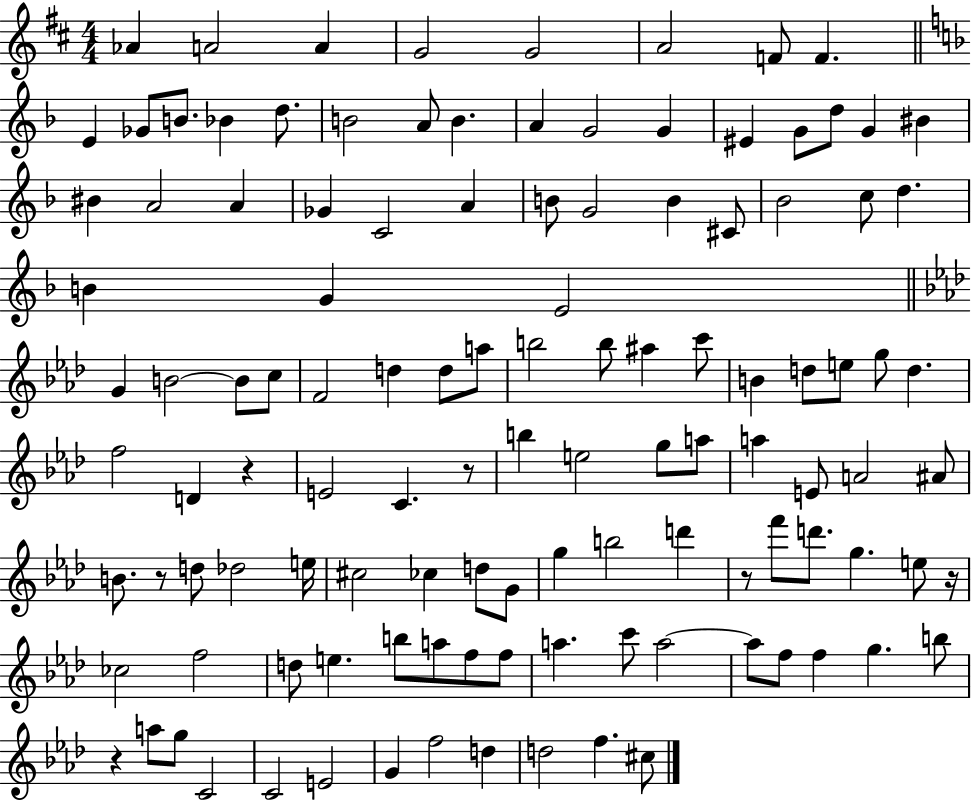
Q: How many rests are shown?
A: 6